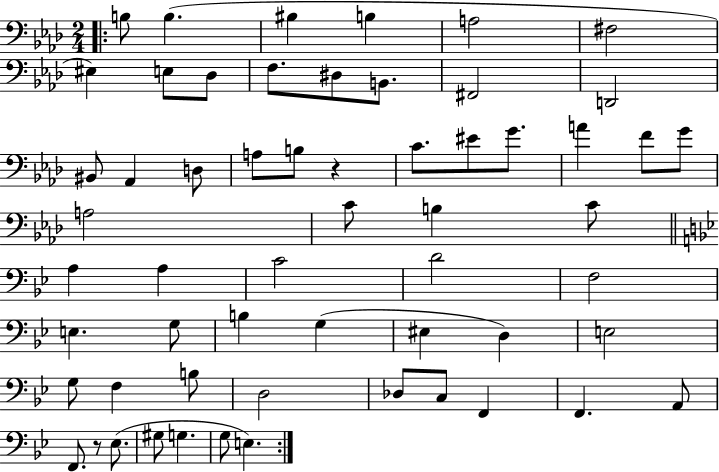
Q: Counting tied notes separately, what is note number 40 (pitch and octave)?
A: D3